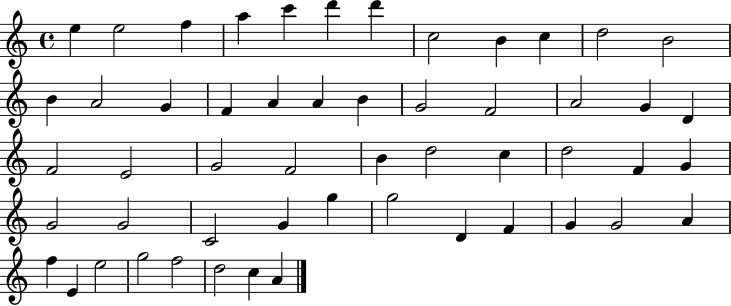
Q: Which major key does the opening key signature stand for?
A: C major